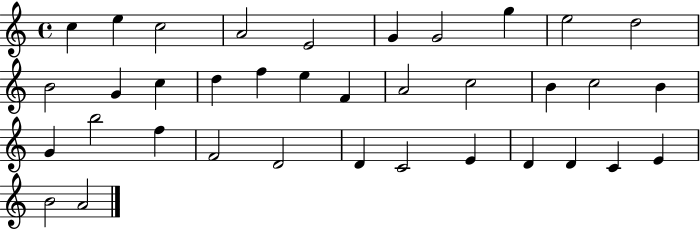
C5/q E5/q C5/h A4/h E4/h G4/q G4/h G5/q E5/h D5/h B4/h G4/q C5/q D5/q F5/q E5/q F4/q A4/h C5/h B4/q C5/h B4/q G4/q B5/h F5/q F4/h D4/h D4/q C4/h E4/q D4/q D4/q C4/q E4/q B4/h A4/h